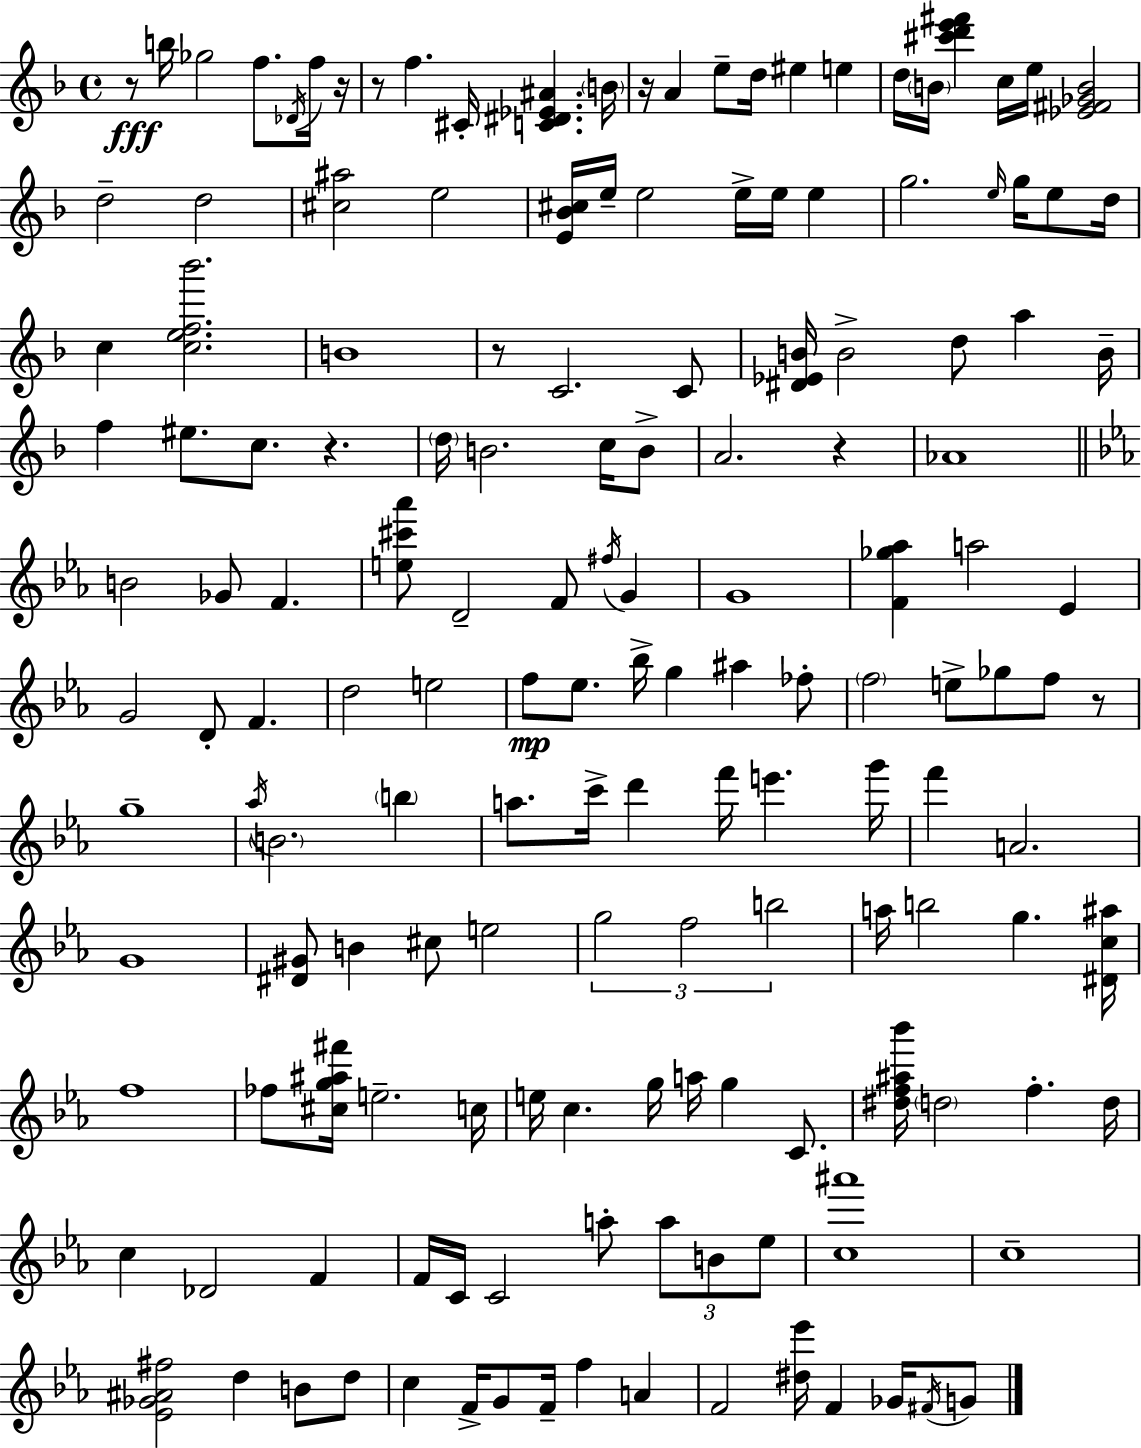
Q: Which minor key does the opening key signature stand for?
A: D minor